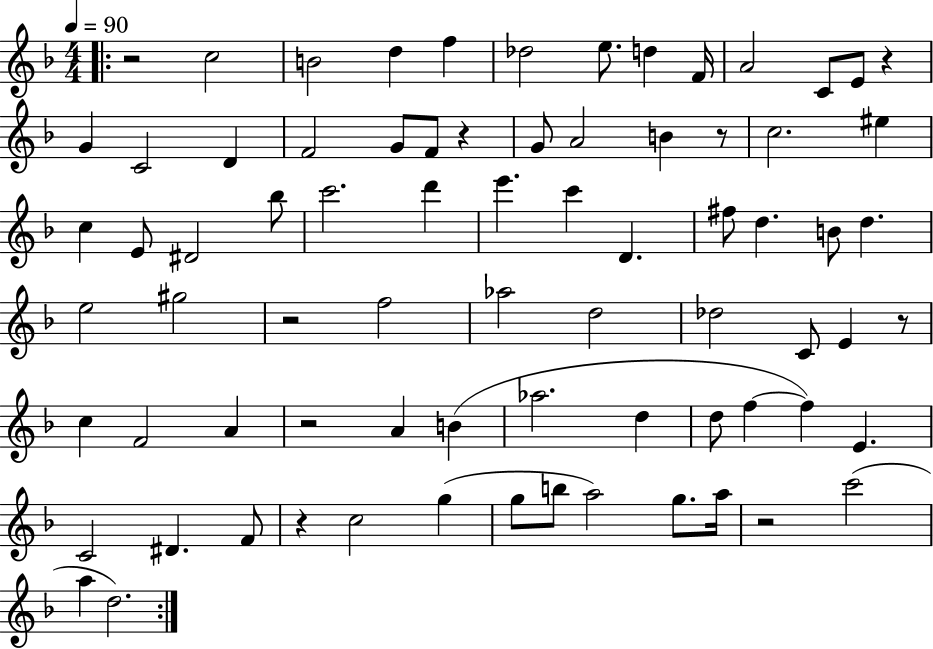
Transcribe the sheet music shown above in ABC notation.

X:1
T:
M:4/4
L:1/8
Q:1/4=90
K:F
|: z4 c4 | =B4 d2 f2 | _d4 e3/2 =d2 F/2 | A4 C E z2 |
G2 C4 D2 | F4 G F z2 | G A4 =B2 z | c6 ^e2 |
c2 E ^D4 b | c'6 d'2 | e'3 c'2 D3 | ^f d3 =B d3 |
e4 ^g4 | z4 f4 | _a4 d4 | _d4 C E2 z |
c2 F4 A2 | z4 A2 (=B2 | _a6 d2 | d f2- f2) E3 |
C4 ^D3 F | z2 c4 (g2 | g =b a4) g3/2 a/2 | z4 (c'4 |
a2 d6) :|